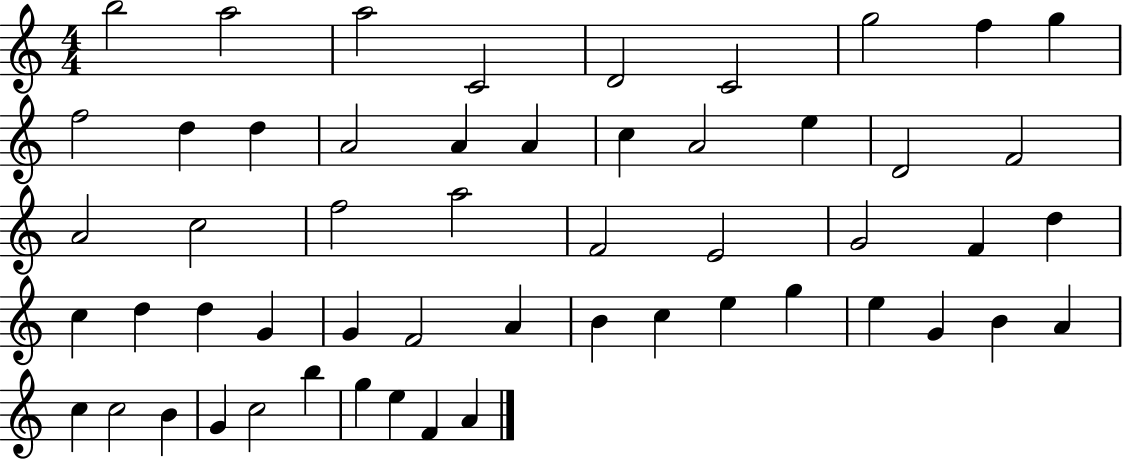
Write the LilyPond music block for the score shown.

{
  \clef treble
  \numericTimeSignature
  \time 4/4
  \key c \major
  b''2 a''2 | a''2 c'2 | d'2 c'2 | g''2 f''4 g''4 | \break f''2 d''4 d''4 | a'2 a'4 a'4 | c''4 a'2 e''4 | d'2 f'2 | \break a'2 c''2 | f''2 a''2 | f'2 e'2 | g'2 f'4 d''4 | \break c''4 d''4 d''4 g'4 | g'4 f'2 a'4 | b'4 c''4 e''4 g''4 | e''4 g'4 b'4 a'4 | \break c''4 c''2 b'4 | g'4 c''2 b''4 | g''4 e''4 f'4 a'4 | \bar "|."
}